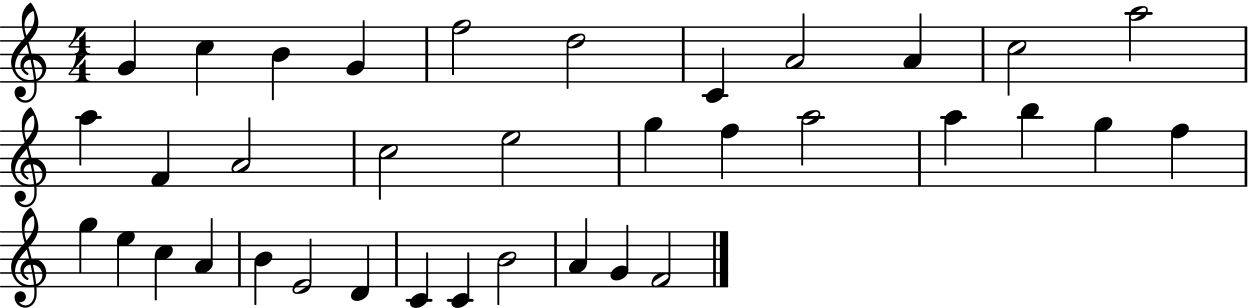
G4/q C5/q B4/q G4/q F5/h D5/h C4/q A4/h A4/q C5/h A5/h A5/q F4/q A4/h C5/h E5/h G5/q F5/q A5/h A5/q B5/q G5/q F5/q G5/q E5/q C5/q A4/q B4/q E4/h D4/q C4/q C4/q B4/h A4/q G4/q F4/h